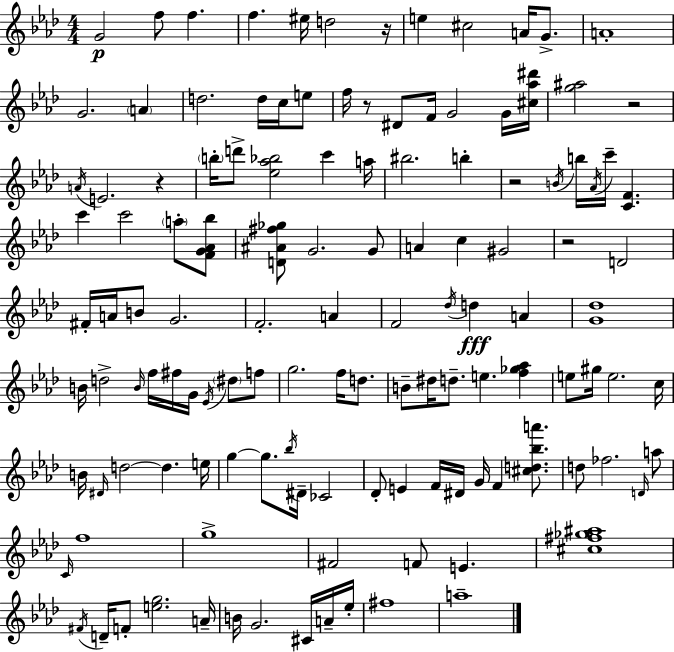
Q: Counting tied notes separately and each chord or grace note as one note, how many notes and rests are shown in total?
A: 127